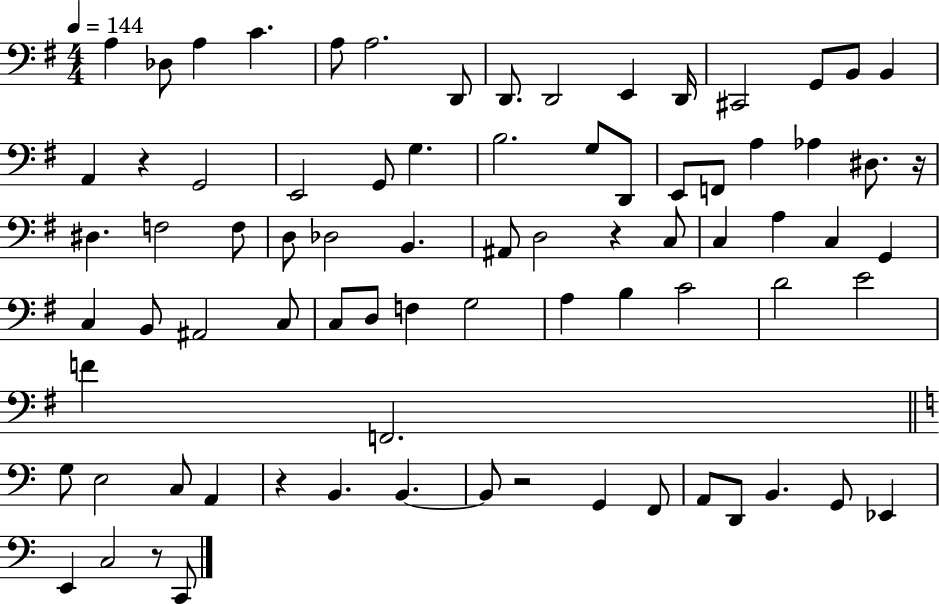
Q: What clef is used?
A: bass